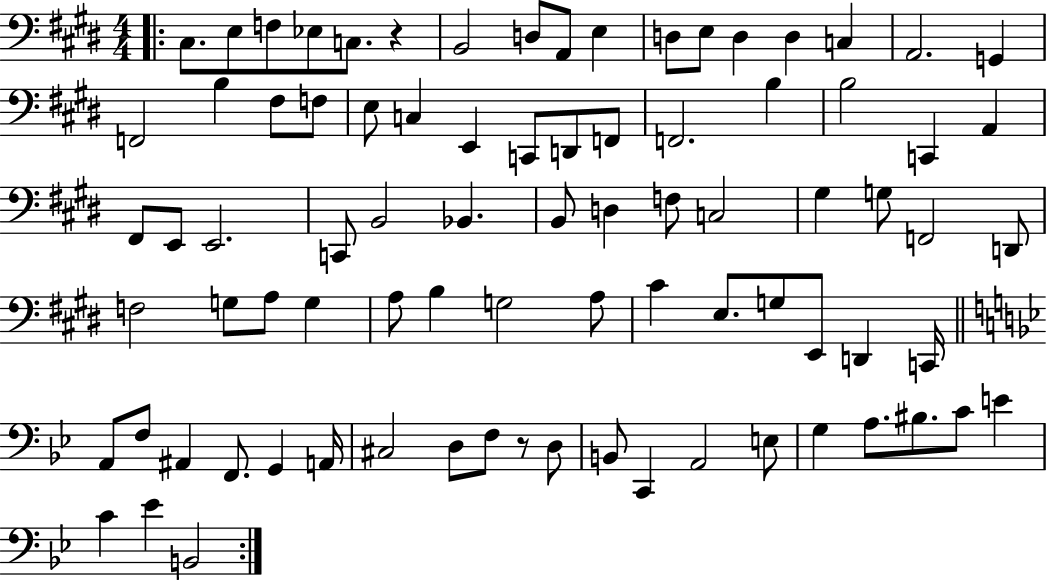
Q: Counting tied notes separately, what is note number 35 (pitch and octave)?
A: C2